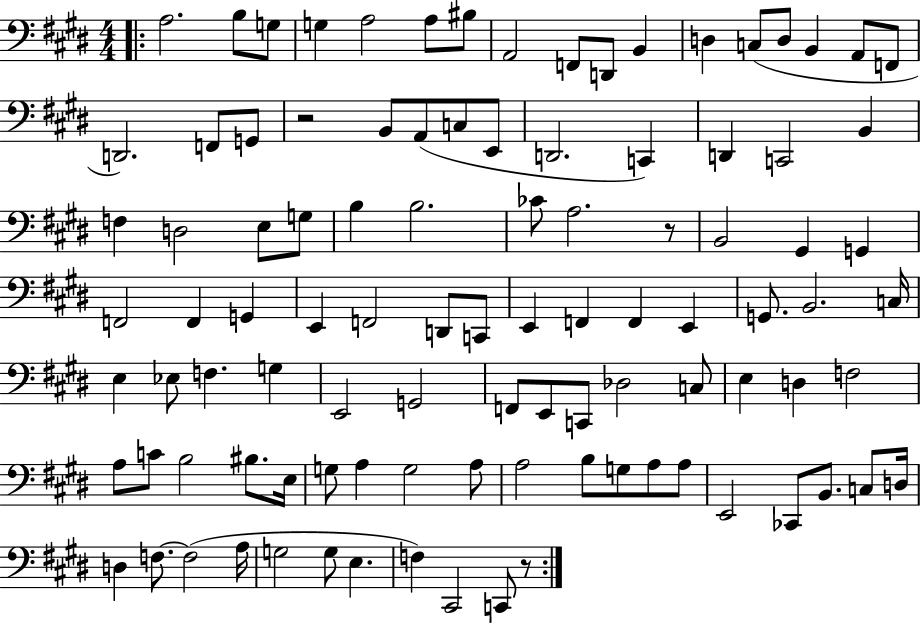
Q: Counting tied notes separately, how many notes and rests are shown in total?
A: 100